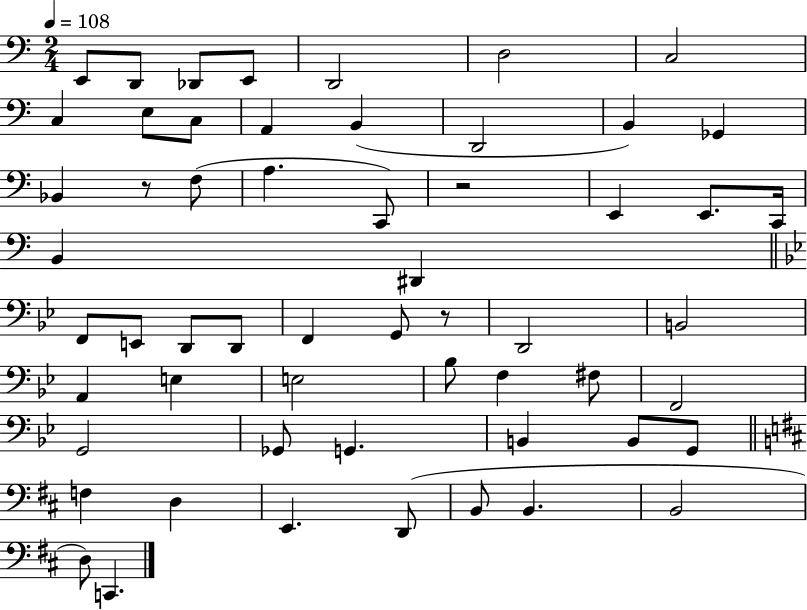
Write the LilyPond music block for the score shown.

{
  \clef bass
  \numericTimeSignature
  \time 2/4
  \key c \major
  \tempo 4 = 108
  e,8 d,8 des,8 e,8 | d,2 | d2 | c2 | \break c4 e8 c8 | a,4 b,4( | d,2 | b,4) ges,4 | \break bes,4 r8 f8( | a4. c,8) | r2 | e,4 e,8. c,16 | \break b,4 dis,4 | \bar "||" \break \key bes \major f,8 e,8 d,8 d,8 | f,4 g,8 r8 | d,2 | b,2 | \break a,4 e4 | e2 | bes8 f4 fis8 | f,2 | \break g,2 | ges,8 g,4. | b,4 b,8 g,8 | \bar "||" \break \key d \major f4 d4 | e,4. d,8( | b,8 b,4. | b,2 | \break d8) c,4. | \bar "|."
}